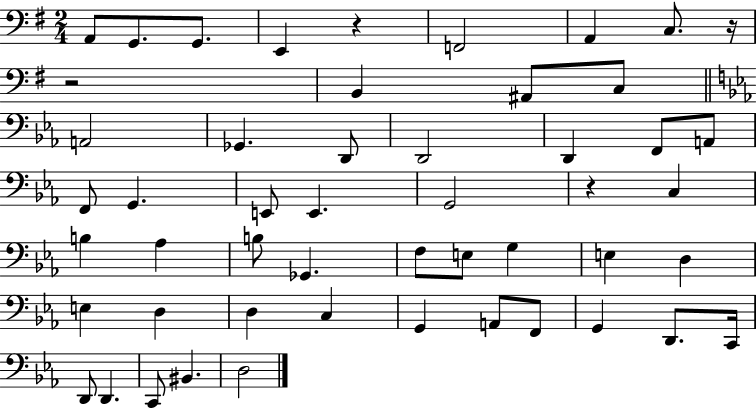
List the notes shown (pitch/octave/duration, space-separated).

A2/e G2/e. G2/e. E2/q R/q F2/h A2/q C3/e. R/s R/h B2/q A#2/e C3/e A2/h Gb2/q. D2/e D2/h D2/q F2/e A2/e F2/e G2/q. E2/e E2/q. G2/h R/q C3/q B3/q Ab3/q B3/e Gb2/q. F3/e E3/e G3/q E3/q D3/q E3/q D3/q D3/q C3/q G2/q A2/e F2/e G2/q D2/e. C2/s D2/e D2/q. C2/e B#2/q. D3/h